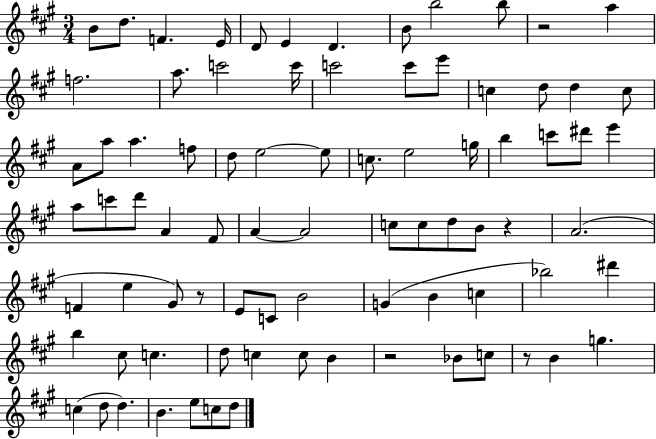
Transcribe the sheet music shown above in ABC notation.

X:1
T:
M:3/4
L:1/8
K:A
B d3/2 =F3 E/2 | D E2 D3 | B b4 b | z4 a2 |
=f6 | a3/2 =c'4 =c'/2 | =c'4 =c' e' | =c2 d d2 =c |
A a a3 =f | d e4- e | =c3/2 e4 =g/2 | b2 =c' ^d' e'2 |
a =c' d' A2 F | A2- A4 | =c =c d B z2 | (A6 |
=F2 e2 G) z | E =C B4 | (=G2 B2 =c2 | _b4) ^d'2 |
b2 c =c3 | d =c2 =c B2 | z4 _B =c | z B2 =g3 |
(=c2 d d3) | B3 e =c d |]